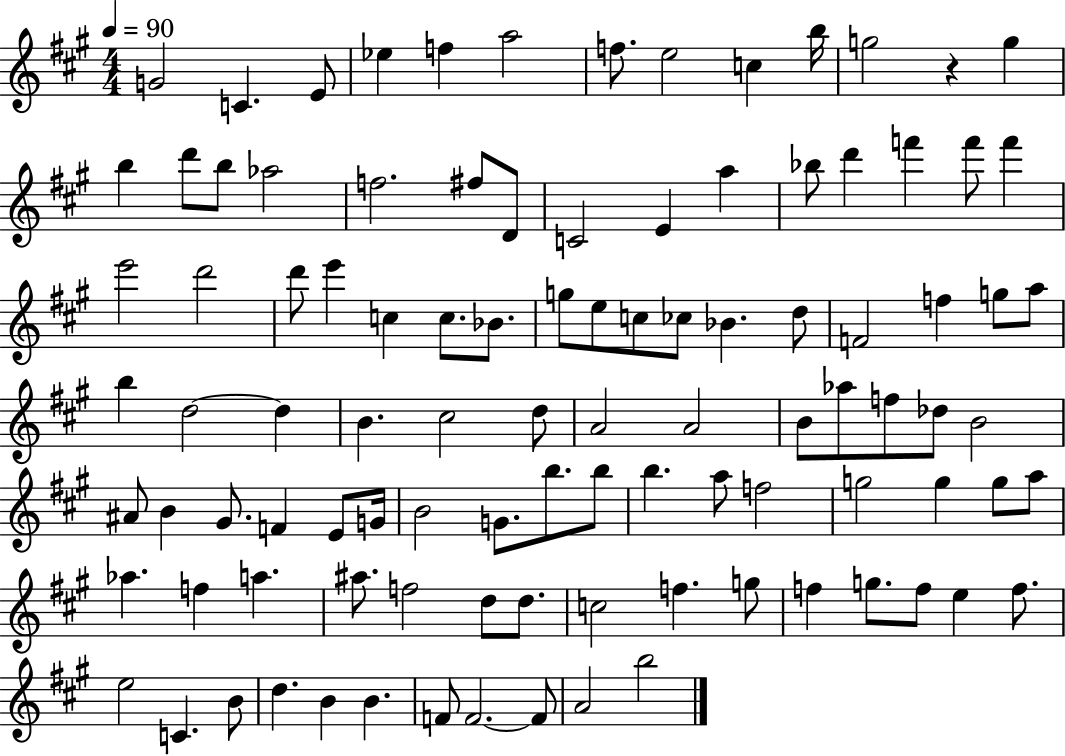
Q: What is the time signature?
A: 4/4